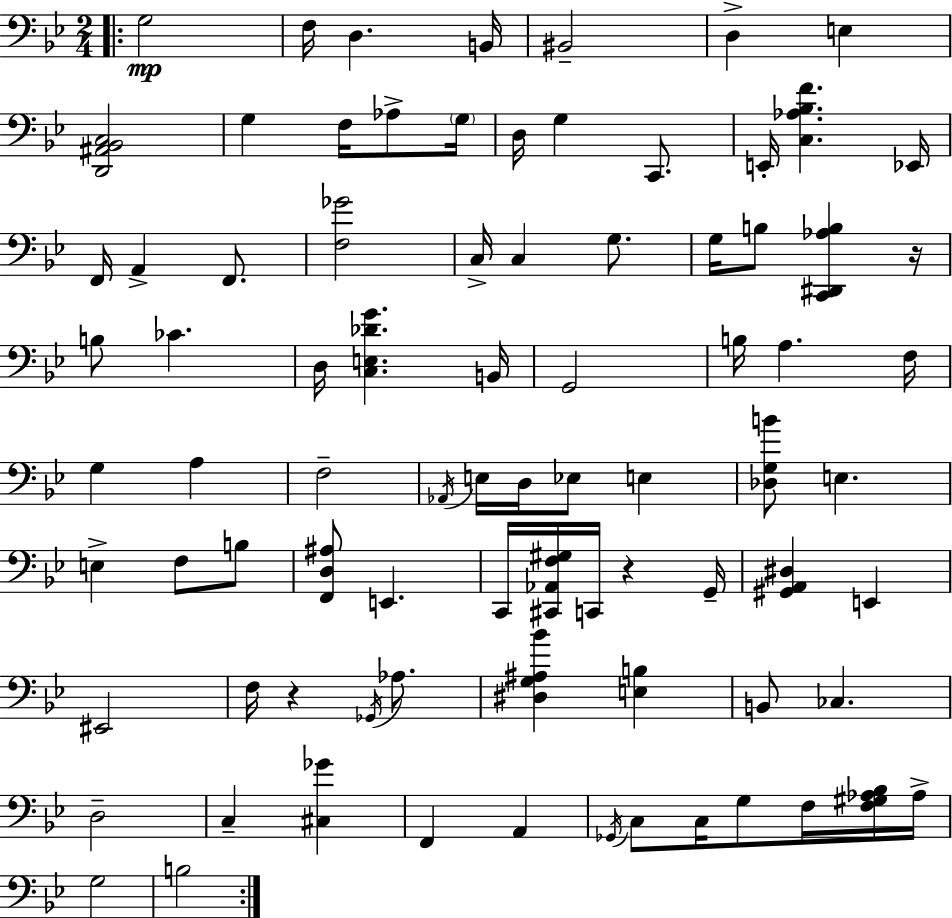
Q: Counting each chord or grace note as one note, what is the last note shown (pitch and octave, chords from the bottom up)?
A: B3